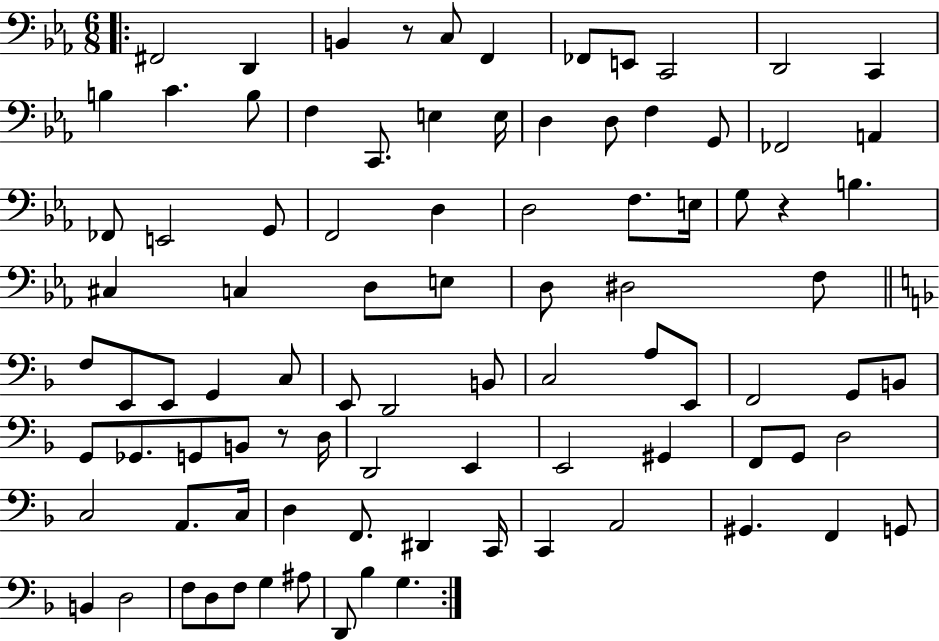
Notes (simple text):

F#2/h D2/q B2/q R/e C3/e F2/q Fb2/e E2/e C2/h D2/h C2/q B3/q C4/q. B3/e F3/q C2/e. E3/q E3/s D3/q D3/e F3/q G2/e Fb2/h A2/q Fb2/e E2/h G2/e F2/h D3/q D3/h F3/e. E3/s G3/e R/q B3/q. C#3/q C3/q D3/e E3/e D3/e D#3/h F3/e F3/e E2/e E2/e G2/q C3/e E2/e D2/h B2/e C3/h A3/e E2/e F2/h G2/e B2/e G2/e Gb2/e. G2/e B2/e R/e D3/s D2/h E2/q E2/h G#2/q F2/e G2/e D3/h C3/h A2/e. C3/s D3/q F2/e. D#2/q C2/s C2/q A2/h G#2/q. F2/q G2/e B2/q D3/h F3/e D3/e F3/e G3/q A#3/e D2/e Bb3/q G3/q.